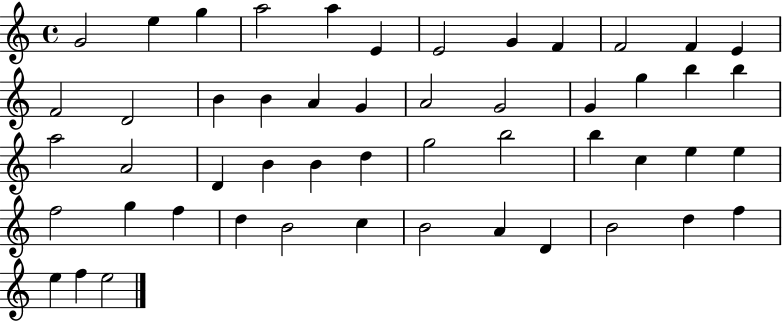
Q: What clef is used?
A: treble